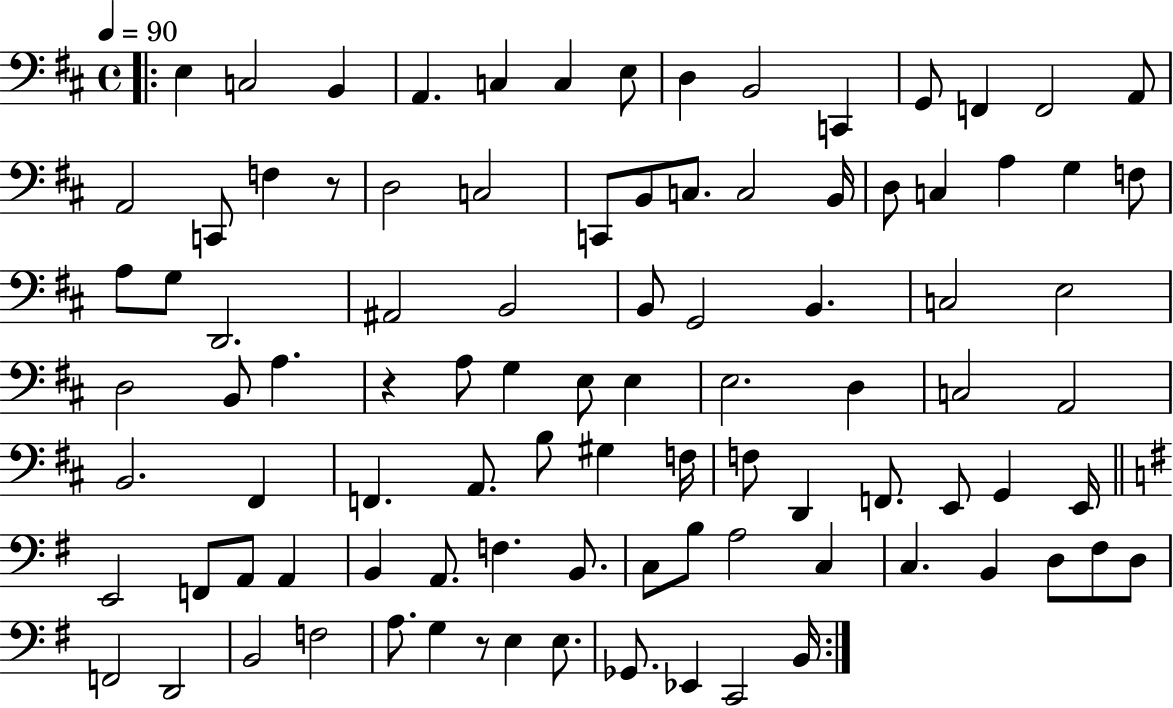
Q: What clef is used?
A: bass